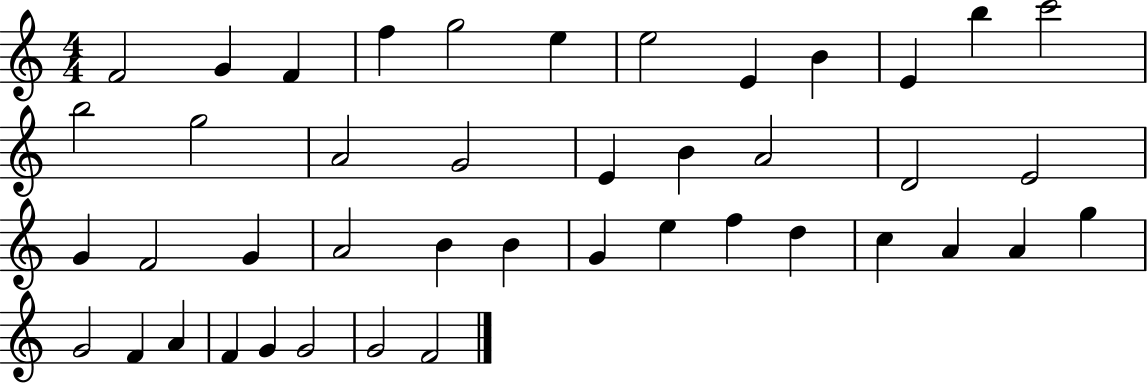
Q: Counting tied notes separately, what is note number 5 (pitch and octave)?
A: G5